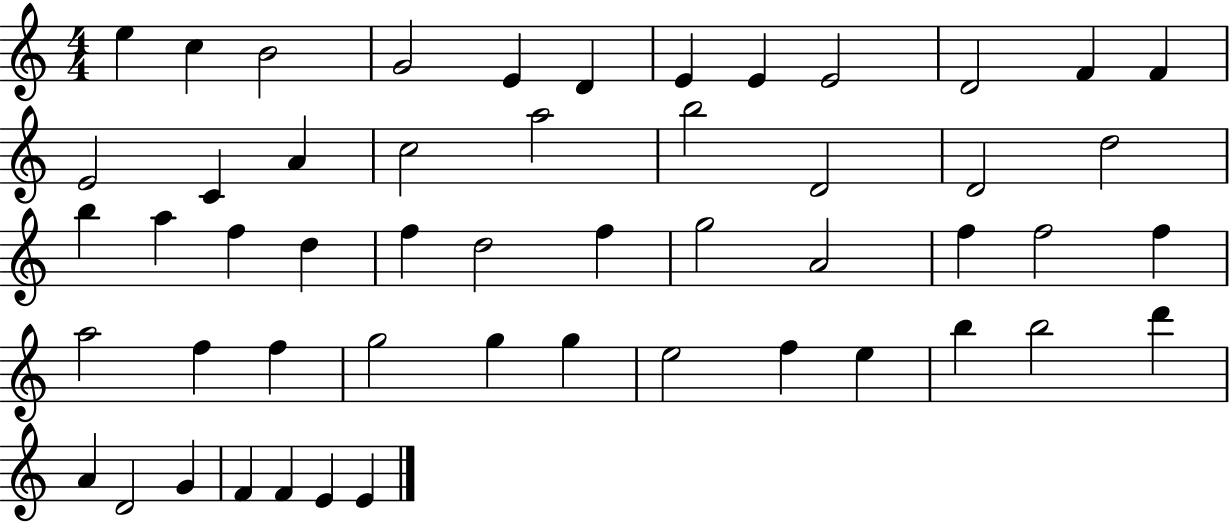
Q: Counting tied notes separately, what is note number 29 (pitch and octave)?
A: G5